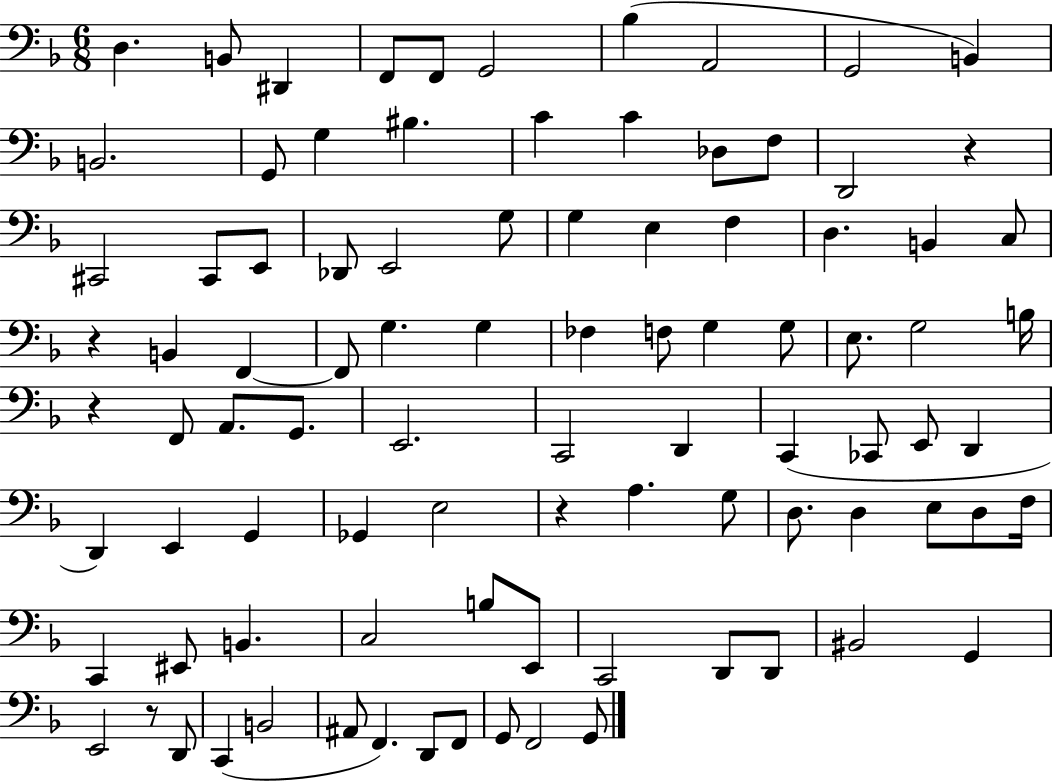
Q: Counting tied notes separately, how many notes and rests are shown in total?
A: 92